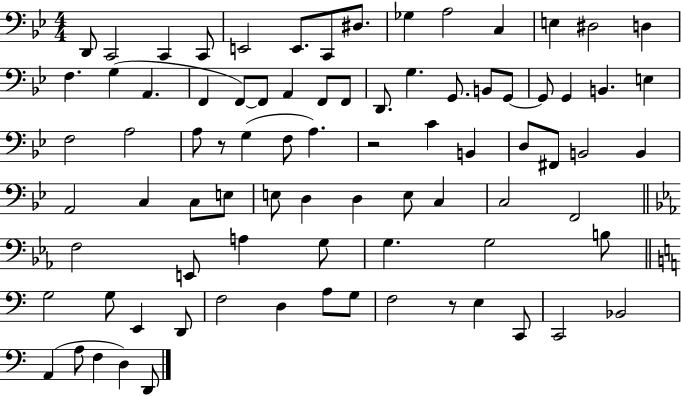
{
  \clef bass
  \numericTimeSignature
  \time 4/4
  \key bes \major
  d,8 c,2 c,4 c,8 | e,2 e,8. c,8 dis8. | ges4 a2 c4 | e4 dis2 d4 | \break f4. g4( a,4. | f,4 f,8~) f,8 a,4 f,8 f,8 | d,8. g4. g,8. b,8 g,8~ | g,8 g,4 b,4. e4 | \break f2 a2 | a8 r8 g4( f8 a4.) | r2 c'4 b,4 | d8 fis,8 b,2 b,4 | \break a,2 c4 c8 e8 | e8 d4 d4 e8 c4 | c2 f,2 | \bar "||" \break \key ees \major f2 e,8 a4 g8 | g4. g2 b8 | \bar "||" \break \key a \minor g2 g8 e,4 d,8 | f2 d4 a8 g8 | f2 r8 e4 c,8 | c,2 bes,2 | \break a,4( a8 f4 d4) d,8 | \bar "|."
}